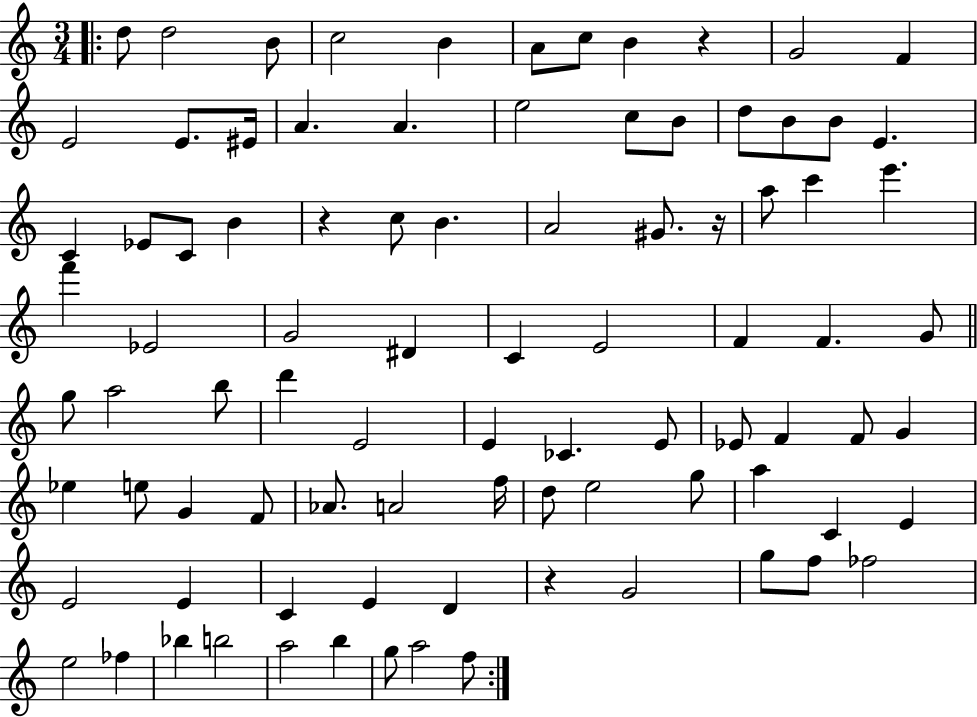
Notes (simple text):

D5/e D5/h B4/e C5/h B4/q A4/e C5/e B4/q R/q G4/h F4/q E4/h E4/e. E#4/s A4/q. A4/q. E5/h C5/e B4/e D5/e B4/e B4/e E4/q. C4/q Eb4/e C4/e B4/q R/q C5/e B4/q. A4/h G#4/e. R/s A5/e C6/q E6/q. F6/q Eb4/h G4/h D#4/q C4/q E4/h F4/q F4/q. G4/e G5/e A5/h B5/e D6/q E4/h E4/q Cb4/q. E4/e Eb4/e F4/q F4/e G4/q Eb5/q E5/e G4/q F4/e Ab4/e. A4/h F5/s D5/e E5/h G5/e A5/q C4/q E4/q E4/h E4/q C4/q E4/q D4/q R/q G4/h G5/e F5/e Fb5/h E5/h Fb5/q Bb5/q B5/h A5/h B5/q G5/e A5/h F5/e